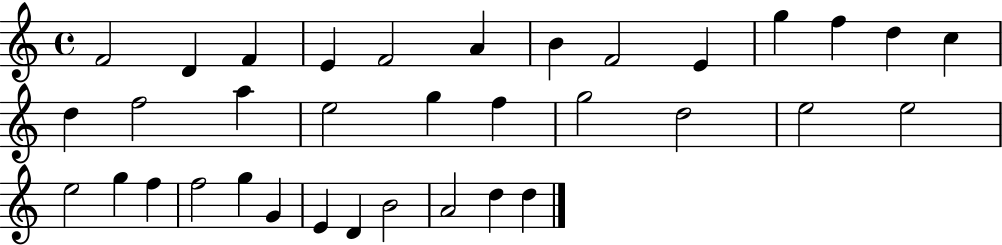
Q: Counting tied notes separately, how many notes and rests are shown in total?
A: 35